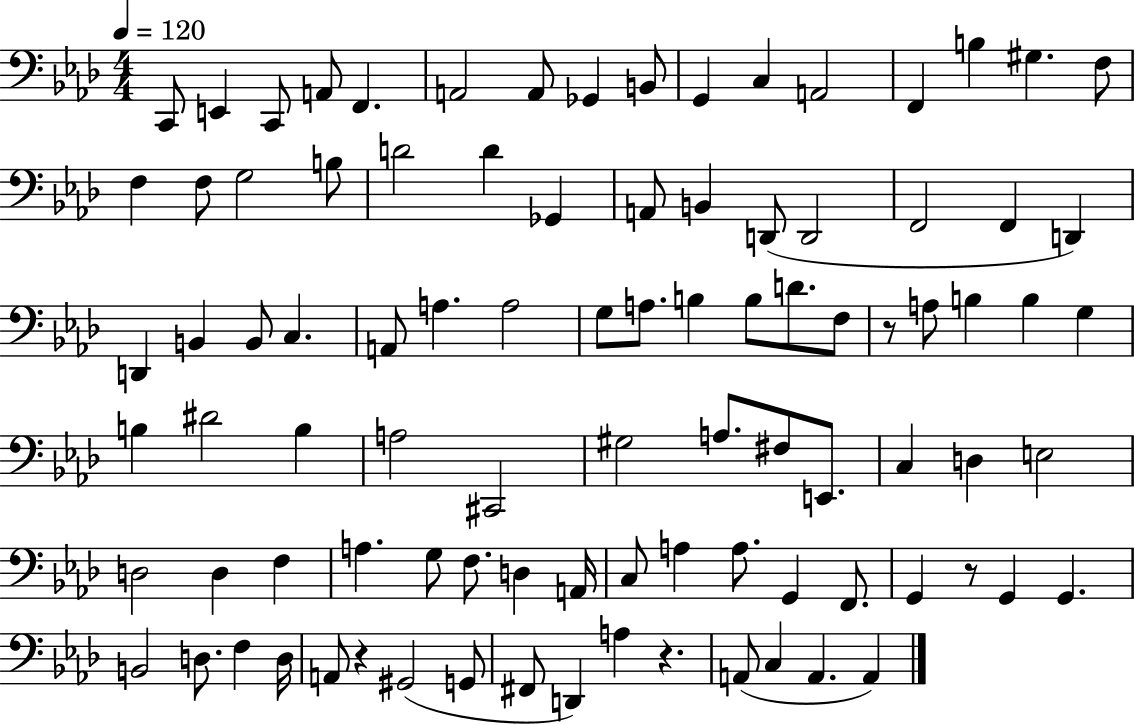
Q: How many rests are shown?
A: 4